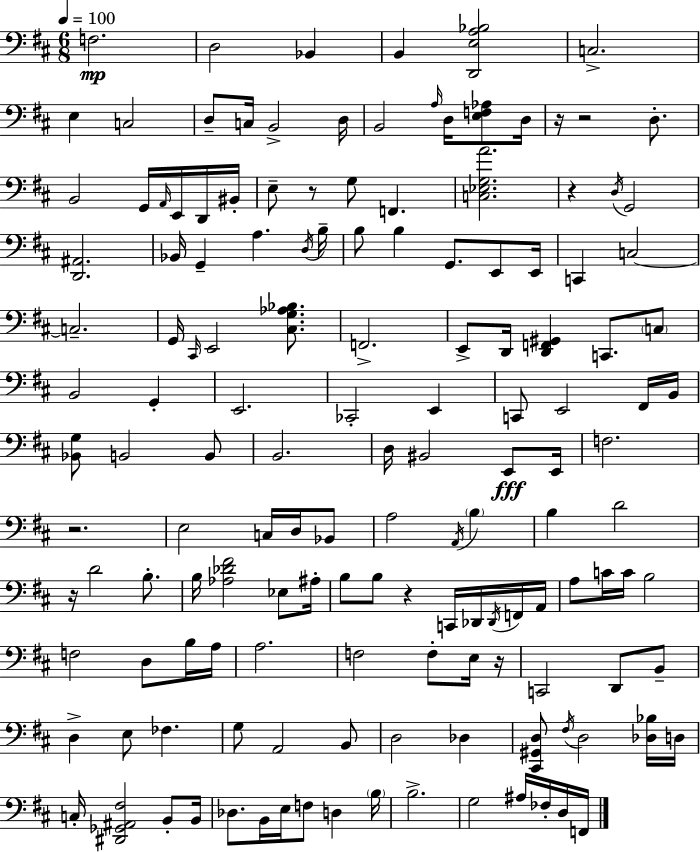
X:1
T:
M:6/8
L:1/8
Q:1/4=100
K:D clef=bass
!mp!=F,6 | D,4 _B,,2 | B,,2 [D,,E,A,_B,]4 | !accent!=C,6 |
E,2 =C,4 | !tenuto!D, =C,/2 !accent!B,,4 D,/2 | B,,4 {A,/2} D,/2 [E,=F,_A,] D,/2 | z/2 z4 .D,3/2 |
B,,4 G,,/2 {A,,/2} E,,/2 D,,/2 .^B,,/2 | !tenuto!E, z G, =F,,3 | [=C,_E,G,A]6 | z2 {/D,/2} G,,4 |
[D,,^A,,]6 | _B,,/2 !tenuto!G,,2 A,3 {/D,/2} !tenuto!=B,/2 | B, B,2 G,,3/2 E,, E,,/2 | =C,,2 =C,4- |
!tenuto!=C,6 | G,,/2 {C,,/2} E,,4 [C,G,_A,_B,]3/2 | !accent!=F,,6 | !accent!E,, D,,/2 [D,,=F,,^G,,]2 =C,,3/2 =C, |
B,,4 .G,,2 | E,,6 | ._C,,4 E,,2 | =C,, E,,4 F,,/2 B,,/2 |
[_B,,G,] =B,,4 =B,, | B,,6 | D,/2 ^B,,4 !fff!E,, E,,/2 | =F,6 |
z6 | E,4 =C,/2 D,/2 _B,, | A,4 {/A,,/2} B,2 | B,2 D4 |
z/2 D4 .B,3/2 | B,/2 [_A,_DF]4 _E, .^A,/2 | B, B, z2 =C,,/2 _D,,/2 {/_D,,/2} =F,,/2 A,,/2 | A, =C/2 =C/2 B,4 |
=F,4 D, B,/2 A,/2 | A,6 | =F,4 .=F, E,/2 z/2 | =C,,4 D,, !tenuto!B,, |
!accent!D,2 E, _F,3 | G, A,,4 B,, | D,4 _D,2 | [C,,^G,,D,] {/F,/2} D,4 [_D,_B,]/2 =D,/2 |
.=C,/2 [^D,,_G,,^A,,F,]4 .B,, B,,/2 | _D,3/2 B,,/2 E,/2 =F, =D,2 B,/2 | !accent!B,6 | G,4 ^A,/2 ._F,/2 D,/2 =F,,/2 |]